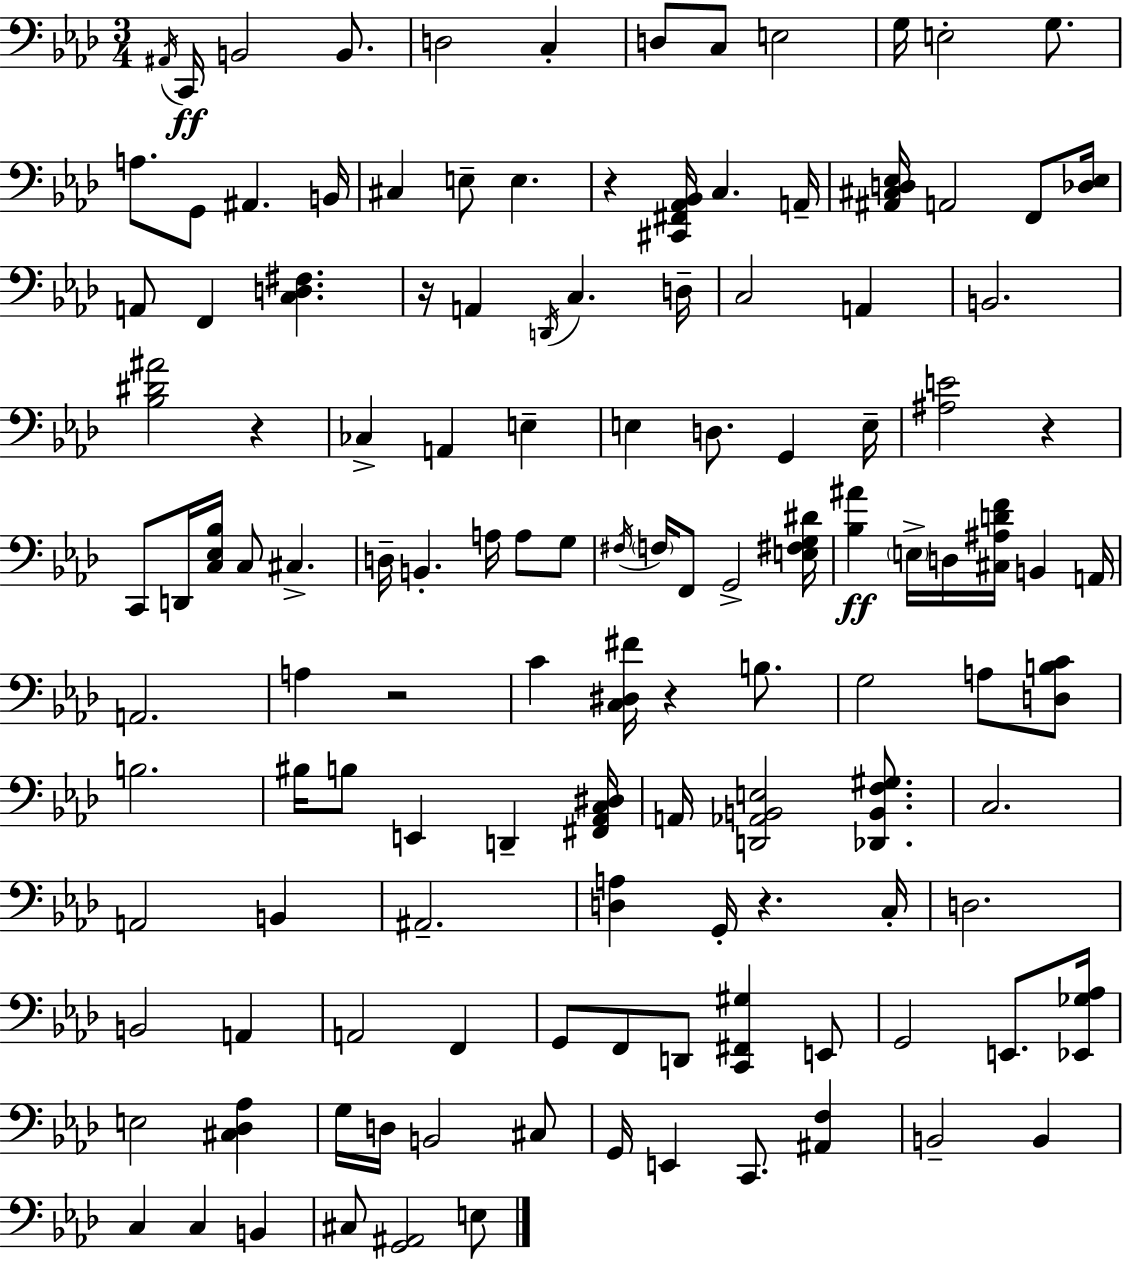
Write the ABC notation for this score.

X:1
T:
M:3/4
L:1/8
K:Ab clef=bass
{/^A,,/2} !ff!C,,/2 =B,,4 =B,,3/2 | =D,4 .C,2 | =D, C, =E,4 | G,/2 .=E,4 G,3/2 |
=A,3/2 G,, ^A,,3 =B,,/2 | ^C,2 !tenuto!=E, =E,3 | z2 [^C,,^F,,A,,B,,]/2 =C,3 !tenuto!=A,,/2 | [^A,,^C,=D,E,]/2 =A,,4 F,, [_D,E,]/2 |
=A,, F,,2 [C,=D,^F,]3 | z/2 =A,,2 {/=D,,/2} C,3 !tenuto!=D,/2 | C,4 =A,,2 | =B,,6 |
[B,^D^A]4 z2 | !accent!_C,2 =A,,2 !tenuto!=E,2 | =E,2 =D,3/2 G,,2 !tenuto!=E,/2 | [^A,=E]4 z2 |
C,, =D,,/2 [C,E,B,]/2 C, !accent!^C,3 | !tenuto!=D,/2 .=B,,3 =A,/2 =A, G, | {/^F,/2} =F,/2 =F,, !accent!G,,4 [=E,^F,G,^D]/2 | !ff![B,^A]2 !accent!=E,/2 =D,/2 [^C,^A,=DF]/2 =B,,2 =A,,/2 |
=A,,6 | =A,2 z4 | C2 [C,^D,^F]/2 z2 =B,3/2 | G,4 =A, [=D,=B,C] |
=B,6 | ^B,/2 =B, =E,,2 !tenuto!=D,,2 [^F,,A,,C,^D,]/2 | =A,,/2 [=D,,_A,,=B,,=E,]4 [_D,,=B,,F,^G,]3/2 | C,6 |
=A,,4 =B,,2 | !tenuto!^A,,6 | [=D,=A,]2 .G,,/2 z3 .C,/2 | =D,6 |
=B,,4 =A,,2 | =A,,4 F,,2 | G,, F,, =D,, [C,,^F,,^G,]2 =E,, | G,,4 =E,,3/2 [_E,,_G,A,]/2 |
=E,4 [^C,D,A,]2 | G,/2 =D,/2 =B,,4 ^C, | G,,/2 =E,,2 C,,3/2 [^A,,F,]2 | !tenuto!=B,,4 =B,,2 |
C,2 C,2 =B,,2 | ^C, [G,,^A,,]4 =E, |]